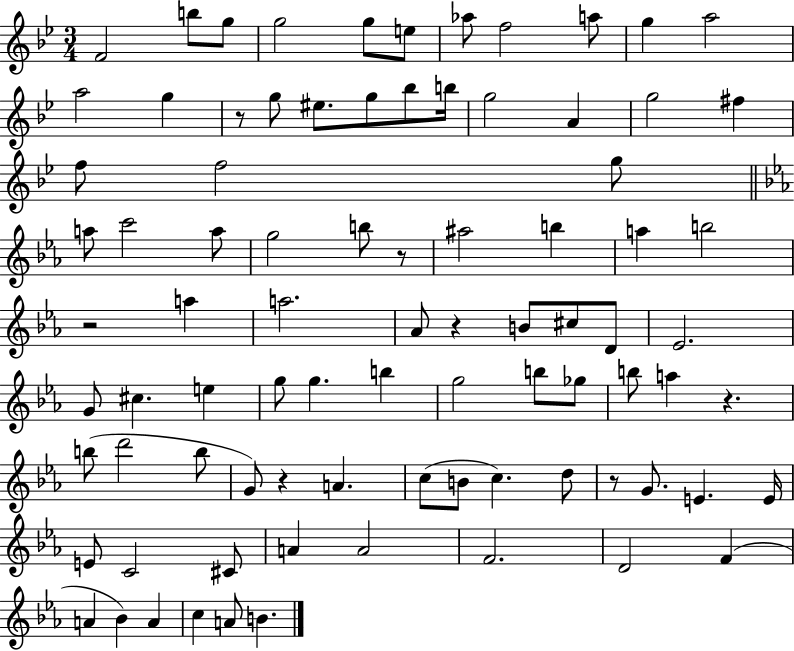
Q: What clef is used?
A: treble